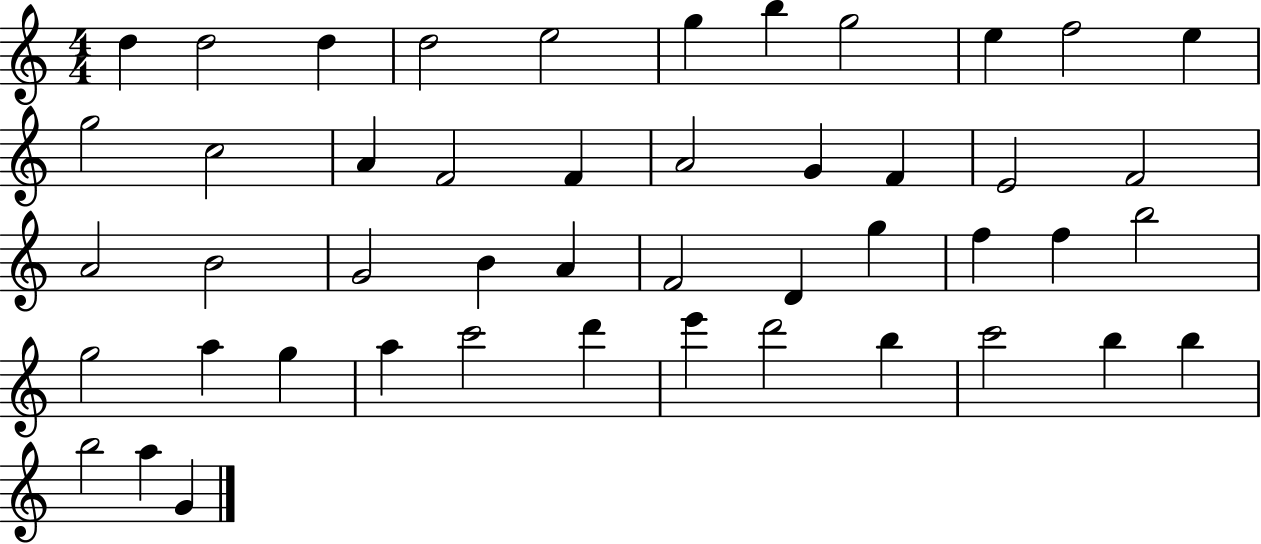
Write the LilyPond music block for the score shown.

{
  \clef treble
  \numericTimeSignature
  \time 4/4
  \key c \major
  d''4 d''2 d''4 | d''2 e''2 | g''4 b''4 g''2 | e''4 f''2 e''4 | \break g''2 c''2 | a'4 f'2 f'4 | a'2 g'4 f'4 | e'2 f'2 | \break a'2 b'2 | g'2 b'4 a'4 | f'2 d'4 g''4 | f''4 f''4 b''2 | \break g''2 a''4 g''4 | a''4 c'''2 d'''4 | e'''4 d'''2 b''4 | c'''2 b''4 b''4 | \break b''2 a''4 g'4 | \bar "|."
}